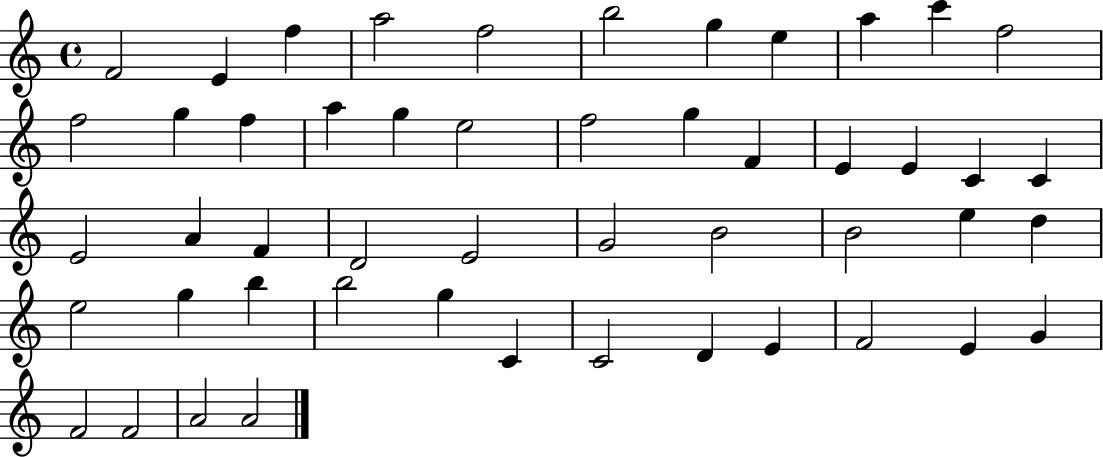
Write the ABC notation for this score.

X:1
T:
M:C
L:1/8
K:C
F4 E2 f2 | a4 f4 | b4 g2 e2 | a2 c'2 f4 |
f4 g2 f2 | a2 g2 e4 | f4 g2 F2 | E2 E2 C2 C2 |
E4 A2 F2 | D4 E4 | G4 B4 | B4 e2 d2 |
e4 g2 b2 | b4 g2 C2 | C4 D2 E2 | F4 E2 G2 |
F4 F4 | A4 A4 |]